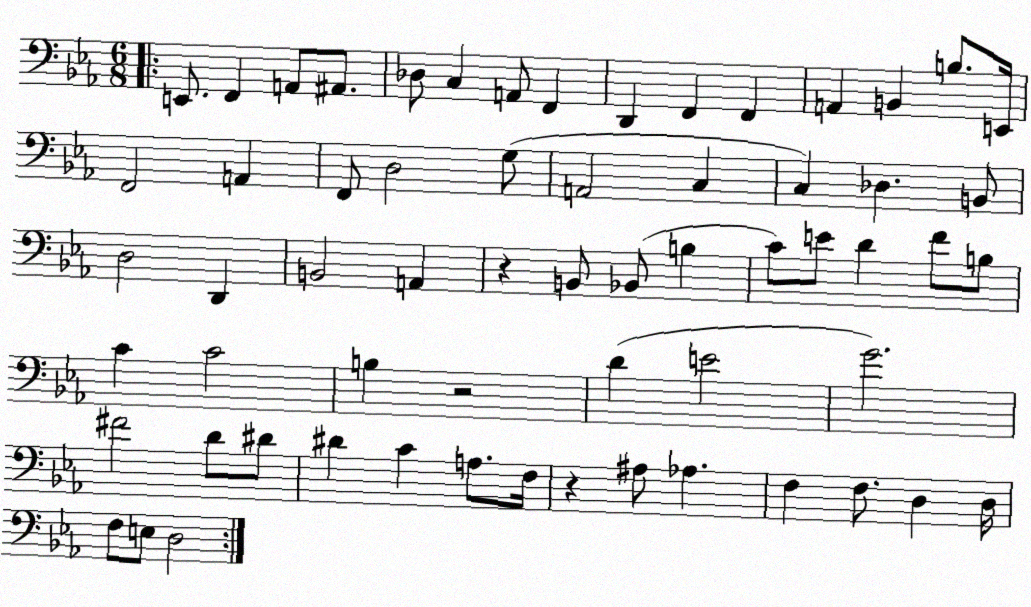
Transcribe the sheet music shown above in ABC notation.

X:1
T:
M:6/8
L:1/8
K:Eb clef=bass
|: =E,,3/2 F,,2 =A,, ^A,,3/2 | _D, C,2 =A,, F,,2 | D,,2 F,,2 F,,2 | =A,,2 =B,,2 =B,3/2 =E,,/2 |
F,,4 =A,,2 | F,, D,4 (G, | =A,,4 C,2 | C,2) _D,3 =B,, |
D,4 D,,2 | =B,,4 =A,,2 | z2 =B,, (_B,, =B,2 | C) =E D2 F =B, |
C2 C4 | =B,2 z4 | (D2 =E4 | G6) |
^F4 D ^D | ^D2 C2 =A,3/2 F,/2 | z2 ^A, _A,3 | F,2 F,3/2 D,2 D,/2 |
F, =E, D,4 :|